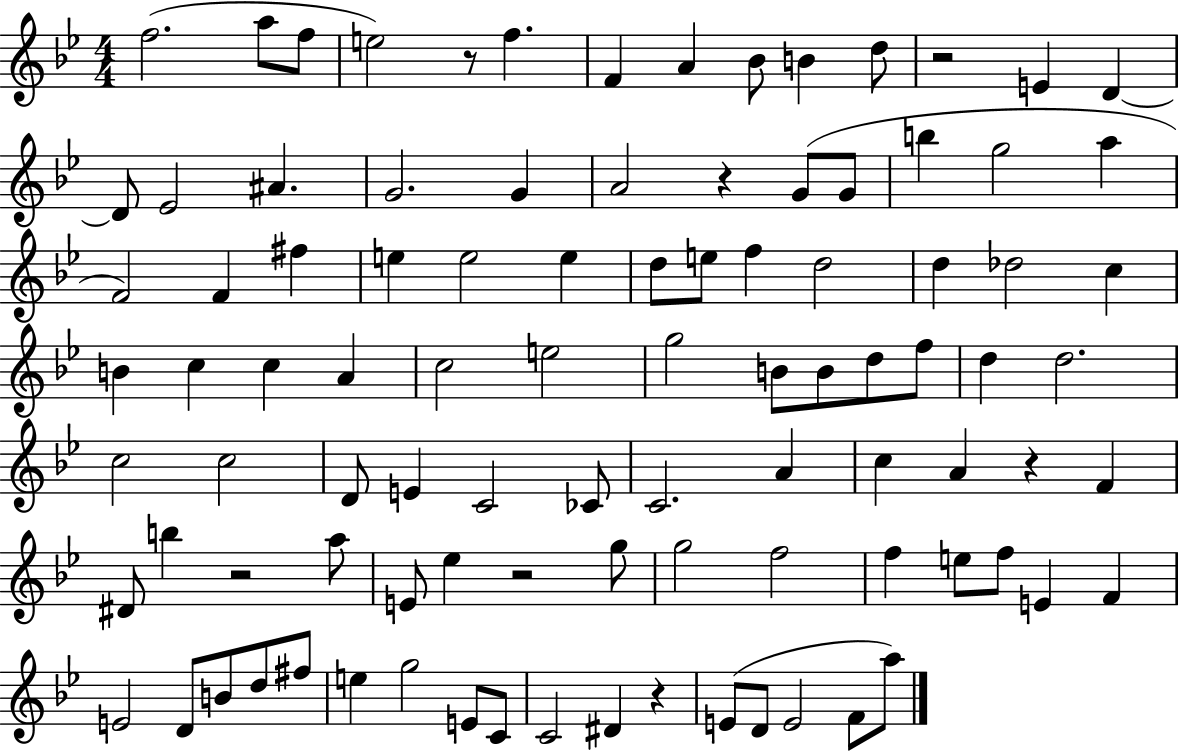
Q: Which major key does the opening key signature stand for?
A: Bb major